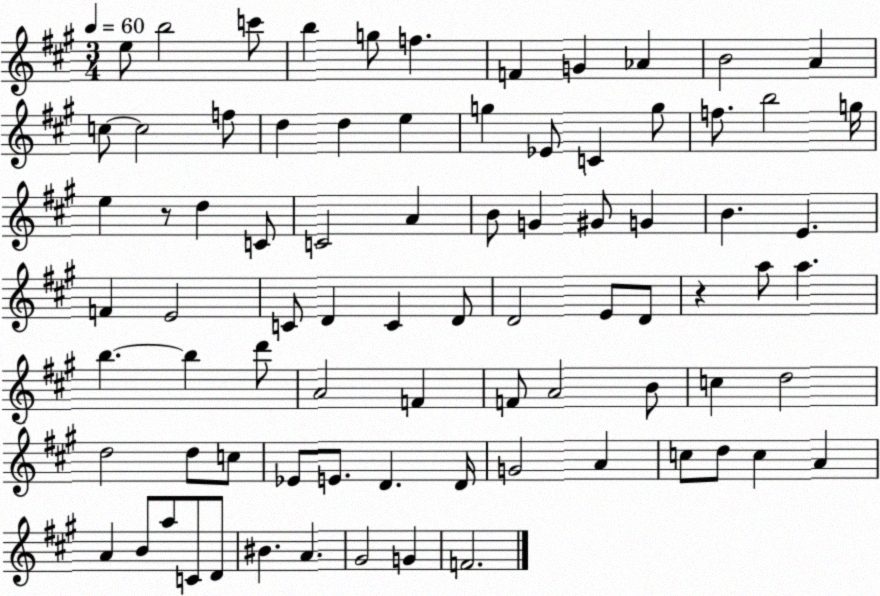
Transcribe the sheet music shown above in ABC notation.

X:1
T:
M:3/4
L:1/8
Q:1/4=60
K:A
e b4 =c' | b2 =g =f3 | =F2 =G2 _A2 | B4 A2 |
=c- =c4 =f | d2 d2 e2 | =g2 _E =C2 =g | =f3/2 b4 =g/2 |
e2 z d2 =C | =C4 A2 | B =G2 ^G =G2 | B3 E3 |
=F2 E4 | =C D2 =C2 D | D4 E D | z2 a a3 |
b3- b2 d' | A4 =F2 | =F A4 B | =c2 d4 |
d4 d =c | _E =E3/2 D3 D/2 | =G4 A2 | =c d =c2 A2 |
A2 B a =C D | ^B3 A3 | G4 =G2 | =F6 |]